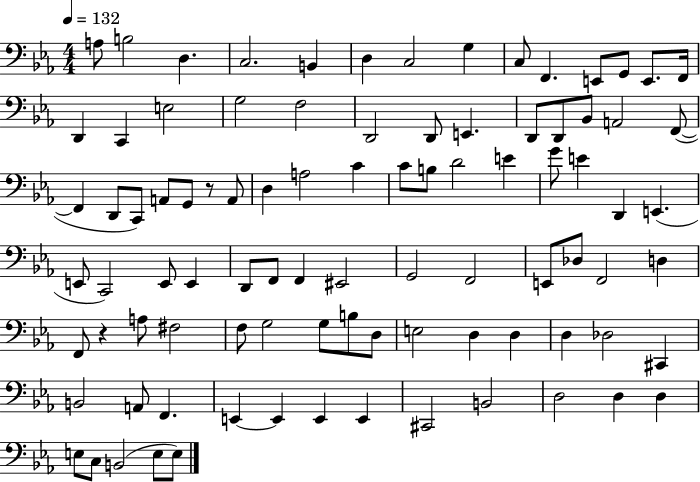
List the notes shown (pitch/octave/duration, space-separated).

A3/e B3/h D3/q. C3/h. B2/q D3/q C3/h G3/q C3/e F2/q. E2/e G2/e E2/e. F2/s D2/q C2/q E3/h G3/h F3/h D2/h D2/e E2/q. D2/e D2/e Bb2/e A2/h F2/e F2/q D2/e C2/e A2/e G2/e R/e A2/e D3/q A3/h C4/q C4/e B3/e D4/h E4/q G4/e E4/q D2/q E2/q. E2/e C2/h E2/e E2/q D2/e F2/e F2/q E#2/h G2/h F2/h E2/e Db3/e F2/h D3/q F2/e R/q A3/e F#3/h F3/e G3/h G3/e B3/e D3/e E3/h D3/q D3/q D3/q Db3/h C#2/q B2/h A2/e F2/q. E2/q E2/q E2/q E2/q C#2/h B2/h D3/h D3/q D3/q E3/e C3/e B2/h E3/e E3/e